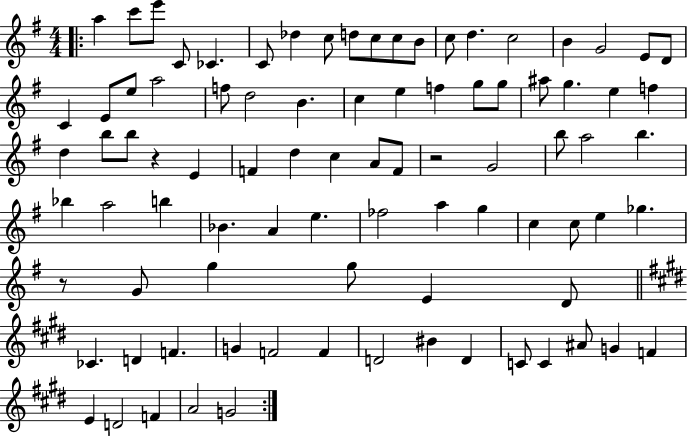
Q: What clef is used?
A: treble